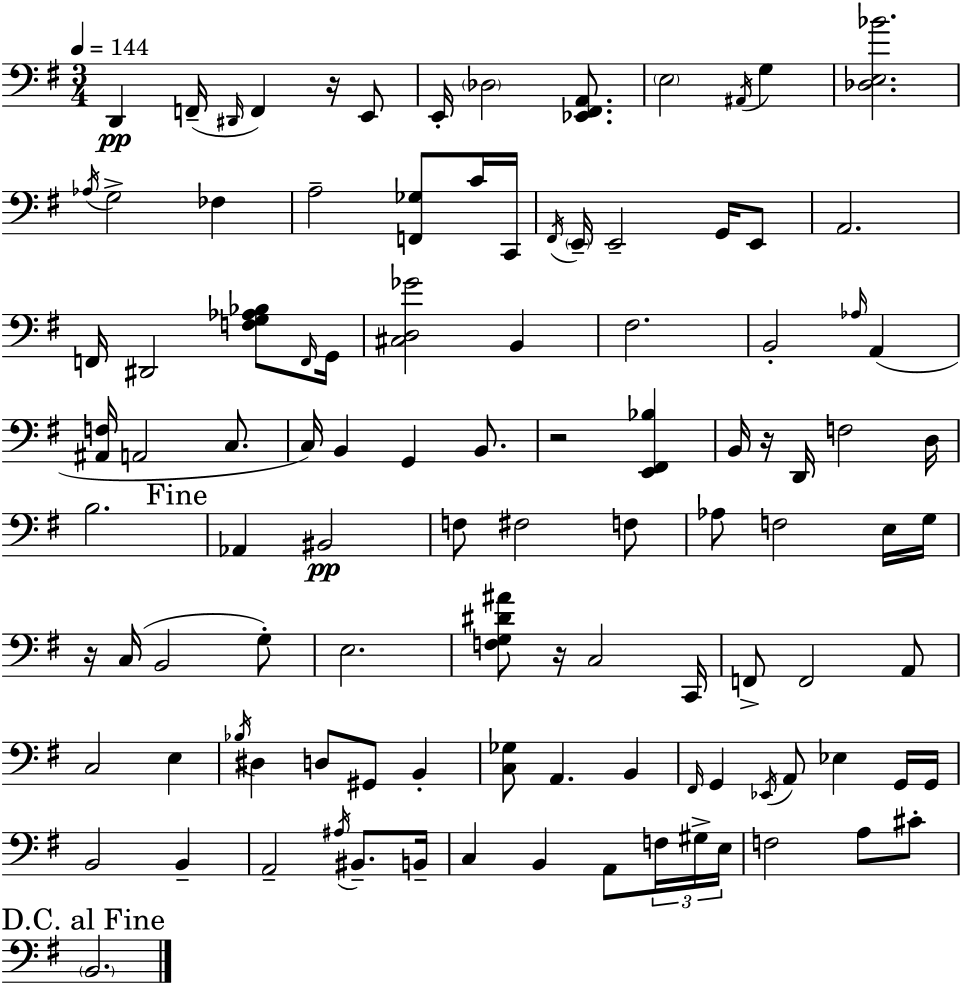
X:1
T:
M:3/4
L:1/8
Q:1/4=144
K:G clef=bass
!pp!D,,2 (!tenuto!=F,,/2 {^D,,/2} =F,,2) z/2 E,, | .E,,/2 _D,4 [_E,,F,,A,,]3/2 | E,4 {/^A,,/2} G,2 | [_D,E,_B]6 |
{/_A,/2} !accent!G,4 _F,2 | !tenuto!A,4 [=F,,_G,] C/2 C,,/2 | {/F,,/2} !tenuto!E,,/2 !tenuto!E,,4 G,,/2 E,, | A,,6 |
=F,,/2 ^D,,4 [=F,G,_A,_B,] {=F,,/2} G,,/2 | [^C,D,_G]4 B,,2 | F,6 | .B,,4 {_A,/2} (=A,,2 |
[^A,,=F,]/2 =A,,4 C,3/2 | C,/2) B,,2 G,,2 B,,3/2 | z4 [E,,F,,_B,]2 | B,,/2 z/2 D,,/2 =F,4 D,/2 |
B,6 "^Fine"| _A,,2 !pp!^B,,4 | =F, ^F,4 =F, | _A, =F,4 E,/2 G,/2 |
z/2 (C,/2 B,,4 .G,) | E,6 | [=F,G,^D^A] z/2 C,4 C,,/2 | !accent!=F,, =F,,4 A,, |
C,4 E,2 | {/_B,/2} ^D,2 =D, ^G,, .=B,,2 | [C,_G,] A,,3 B,,2 | {F,,/2} G,,2 {/_E,,/2} A,, _E,2 G,,/2 G,,/2 |
B,,4 !tenuto!B,,2 | !tenuto!A,,4 {/^A,/2} !tenuto!^B,,3/2 !tenuto!=B,,/2 | C,2 B,,2 A,, (3=F,/2 !accent!^G,/2 E,/2 | =F,4 A, .^C |
B,,6 "^D.C. al Fine"|]